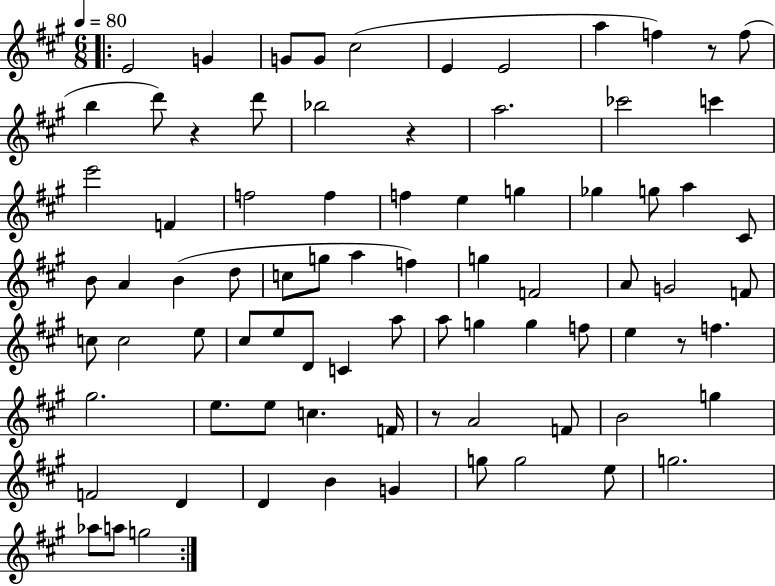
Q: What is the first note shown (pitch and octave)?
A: E4